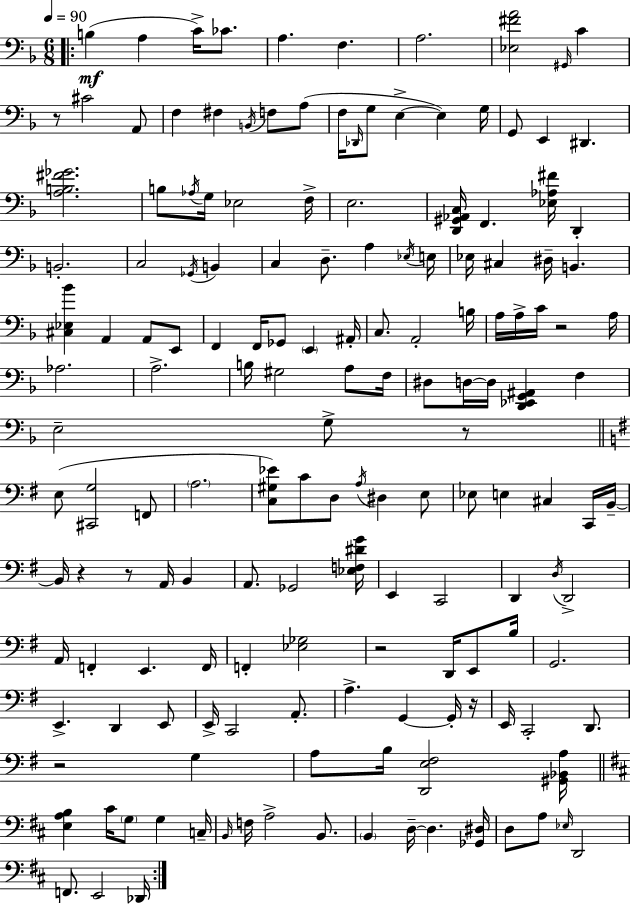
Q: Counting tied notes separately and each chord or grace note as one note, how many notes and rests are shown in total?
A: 160